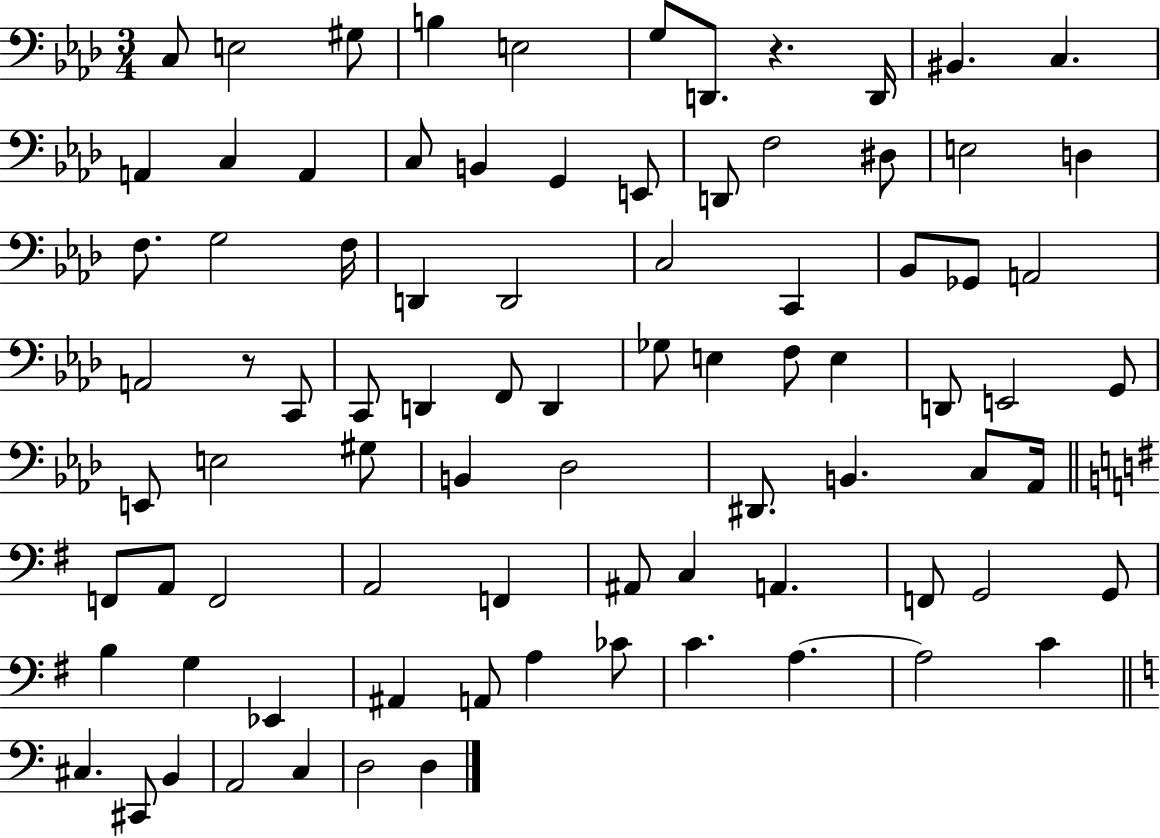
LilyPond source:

{
  \clef bass
  \numericTimeSignature
  \time 3/4
  \key aes \major
  c8 e2 gis8 | b4 e2 | g8 d,8. r4. d,16 | bis,4. c4. | \break a,4 c4 a,4 | c8 b,4 g,4 e,8 | d,8 f2 dis8 | e2 d4 | \break f8. g2 f16 | d,4 d,2 | c2 c,4 | bes,8 ges,8 a,2 | \break a,2 r8 c,8 | c,8 d,4 f,8 d,4 | ges8 e4 f8 e4 | d,8 e,2 g,8 | \break e,8 e2 gis8 | b,4 des2 | dis,8. b,4. c8 aes,16 | \bar "||" \break \key g \major f,8 a,8 f,2 | a,2 f,4 | ais,8 c4 a,4. | f,8 g,2 g,8 | \break b4 g4 ees,4 | ais,4 a,8 a4 ces'8 | c'4. a4.~ | a2 c'4 | \break \bar "||" \break \key c \major cis4. cis,8 b,4 | a,2 c4 | d2 d4 | \bar "|."
}